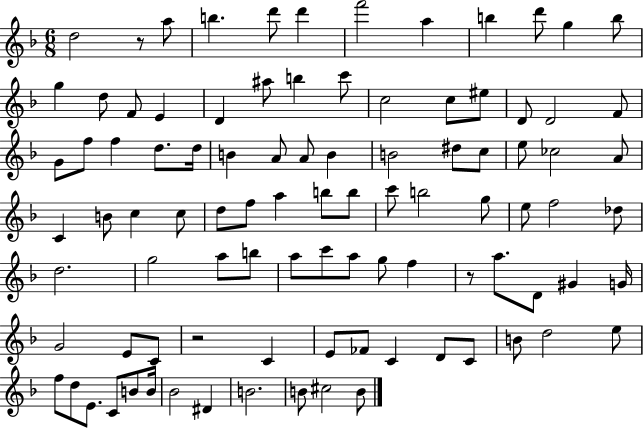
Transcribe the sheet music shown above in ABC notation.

X:1
T:
M:6/8
L:1/8
K:F
d4 z a | =b3 d' d'2 | f'4 a2 | =b2 d' g2 =b |
g2 d F E2 | D2 ^a =b2 c' | c4 c ^e | D D4 F |
G f f2 d3/2 d/2 | =B2 A A =B2 | =B4 ^d c | e _c4 A |
C2 =B c2 c | d f a2 =b =b | c' =b4 g | e f4 _d |
d6 | g4 a =b | a c' a g f2 | z a3/2 D ^G2 =G/2 |
G4 E C | z4 C2 | E _F C2 D C | =B d4 e |
f d E3/2 C =B =B/2 | B4 ^D2 | =B6 | =B ^c4 =B |]